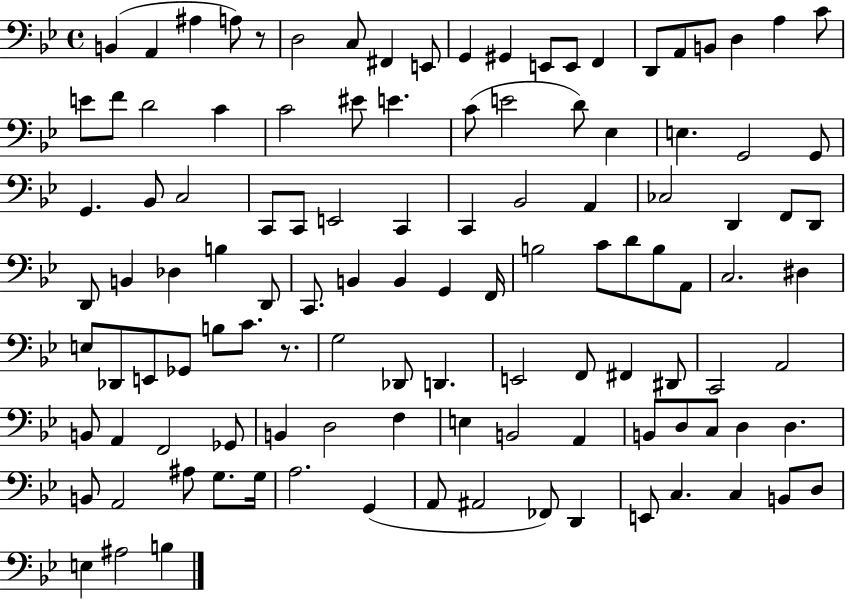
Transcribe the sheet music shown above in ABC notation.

X:1
T:
M:C
L:1/8
K:Bb clef=bass
(=B,,2 A,,2 ^A,2 =A,) z | D,4 C, ^F,,2 =E,, | G,,2 ^G,,2 =E,, =E,, F,,2 | D,, A,, =B,, D,2 A,2 C |
=E F D4 C2 | C4 ^E =E3 | (C =E4 D) _E,2 | =E,3 G,,4 G,, |
G,,3 B,, C,4 | C,, C,, =E,,4 C,,2 | C,,2 B,,4 A,,2 | _C,4 D,,2 F,, D,, |
D,, =B,,2 _D,2 =B,2 =D,, | C,,3/2 =B,,2 =B,,2 G,,2 F,,/2 | =B,4 C D =B, A,, | C,6 ^D,2 |
=E, _D,, =E,, _G,, =B, C3/2 z3/2 | G,4 _D,, =D,,3 | =E,,4 F,, ^F,,2 ^D,, | C,,4 A,,4 |
=B,, A,,2 F,,4 _G,, | =B,,2 D,4 F,2 | =E,2 =B,,4 A,,2 | =B,, D, C, D,2 D,3 |
=B,, A,,4 ^A, G,3/2 G,/2 | A,6 (G,,2 | A,, ^A,,4 _F,,) D,,2 | =E,, C,3 C,2 =B,, D, |
=E,2 ^A,4 =B,2 |]